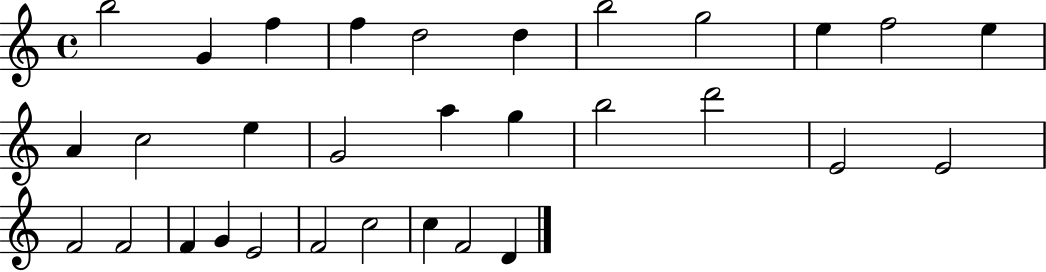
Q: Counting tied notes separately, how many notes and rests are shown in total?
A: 31